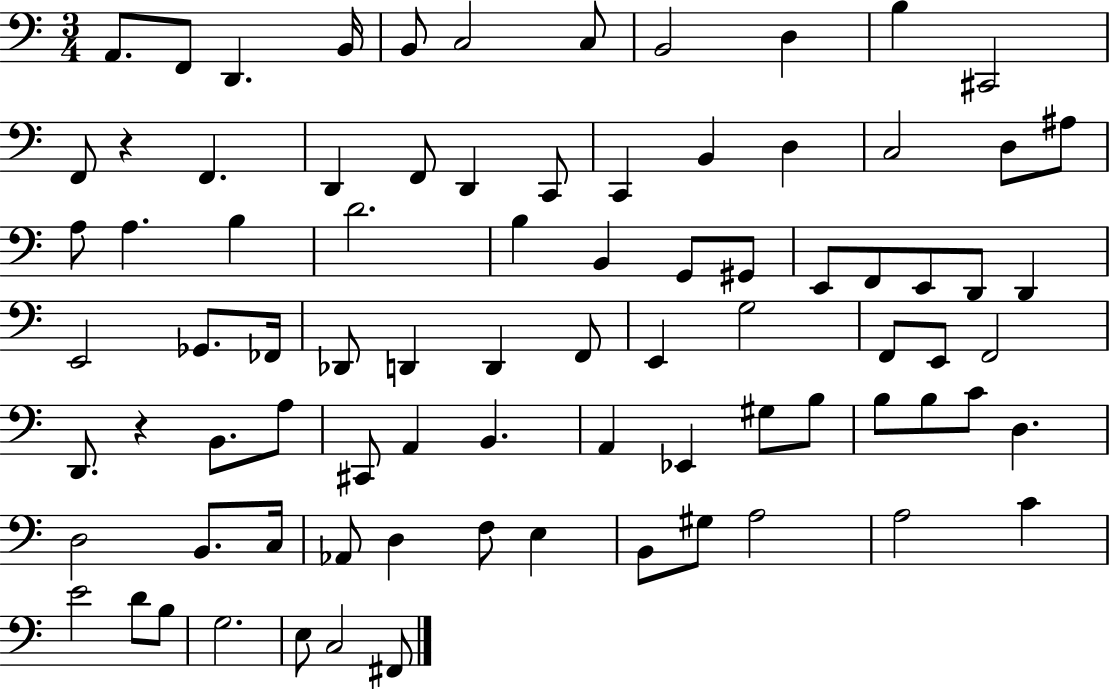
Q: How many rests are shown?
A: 2